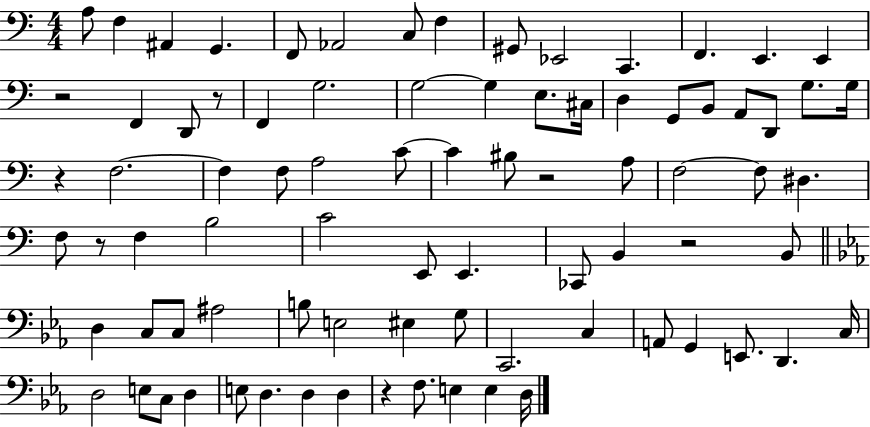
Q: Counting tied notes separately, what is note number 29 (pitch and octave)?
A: G3